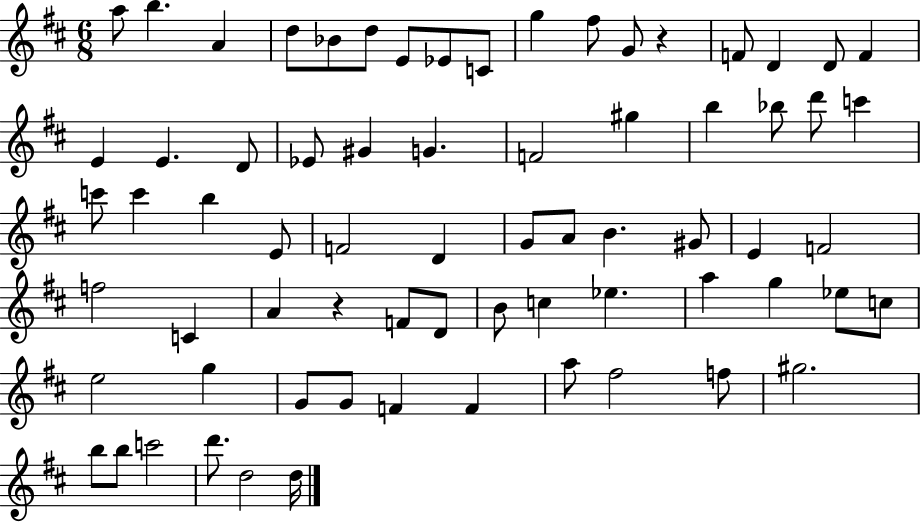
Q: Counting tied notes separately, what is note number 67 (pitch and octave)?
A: D5